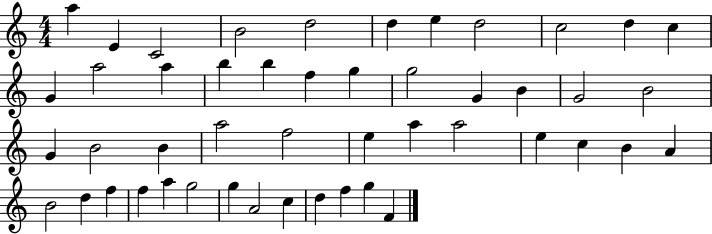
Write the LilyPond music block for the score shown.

{
  \clef treble
  \numericTimeSignature
  \time 4/4
  \key c \major
  a''4 e'4 c'2 | b'2 d''2 | d''4 e''4 d''2 | c''2 d''4 c''4 | \break g'4 a''2 a''4 | b''4 b''4 f''4 g''4 | g''2 g'4 b'4 | g'2 b'2 | \break g'4 b'2 b'4 | a''2 f''2 | e''4 a''4 a''2 | e''4 c''4 b'4 a'4 | \break b'2 d''4 f''4 | f''4 a''4 g''2 | g''4 a'2 c''4 | d''4 f''4 g''4 f'4 | \break \bar "|."
}